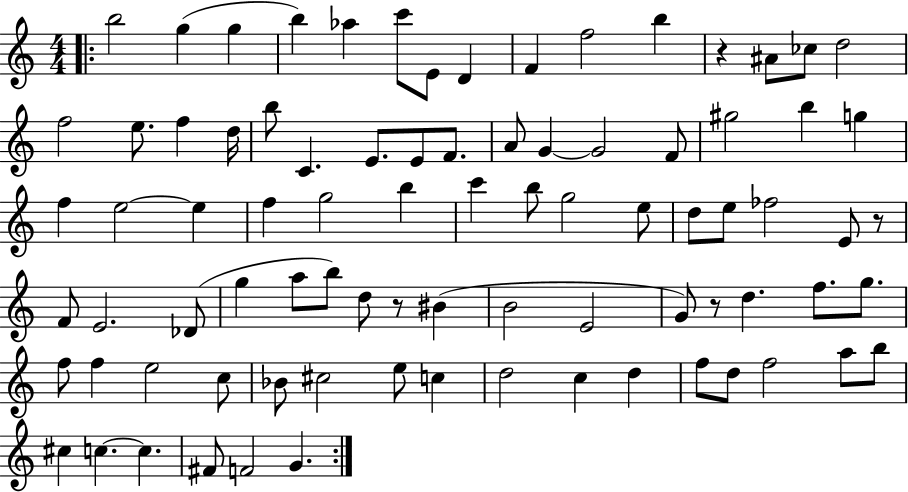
B5/h G5/q G5/q B5/q Ab5/q C6/e E4/e D4/q F4/q F5/h B5/q R/q A#4/e Cb5/e D5/h F5/h E5/e. F5/q D5/s B5/e C4/q. E4/e. E4/e F4/e. A4/e G4/q G4/h F4/e G#5/h B5/q G5/q F5/q E5/h E5/q F5/q G5/h B5/q C6/q B5/e G5/h E5/e D5/e E5/e Fb5/h E4/e R/e F4/e E4/h. Db4/e G5/q A5/e B5/e D5/e R/e B#4/q B4/h E4/h G4/e R/e D5/q. F5/e. G5/e. F5/e F5/q E5/h C5/e Bb4/e C#5/h E5/e C5/q D5/h C5/q D5/q F5/e D5/e F5/h A5/e B5/e C#5/q C5/q. C5/q. F#4/e F4/h G4/q.